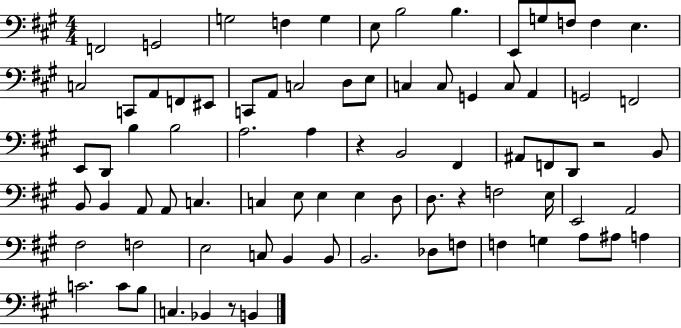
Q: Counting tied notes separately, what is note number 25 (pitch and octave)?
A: C3